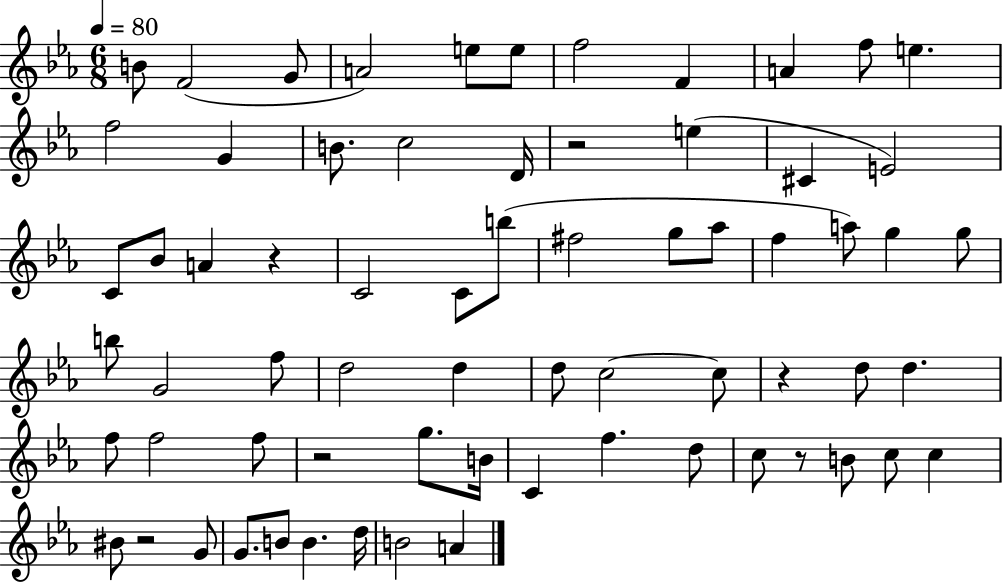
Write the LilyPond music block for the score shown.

{
  \clef treble
  \numericTimeSignature
  \time 6/8
  \key ees \major
  \tempo 4 = 80
  b'8 f'2( g'8 | a'2) e''8 e''8 | f''2 f'4 | a'4 f''8 e''4. | \break f''2 g'4 | b'8. c''2 d'16 | r2 e''4( | cis'4 e'2) | \break c'8 bes'8 a'4 r4 | c'2 c'8 b''8( | fis''2 g''8 aes''8 | f''4 a''8) g''4 g''8 | \break b''8 g'2 f''8 | d''2 d''4 | d''8 c''2~ c''8 | r4 d''8 d''4. | \break f''8 f''2 f''8 | r2 g''8. b'16 | c'4 f''4. d''8 | c''8 r8 b'8 c''8 c''4 | \break bis'8 r2 g'8 | g'8. b'8 b'4. d''16 | b'2 a'4 | \bar "|."
}